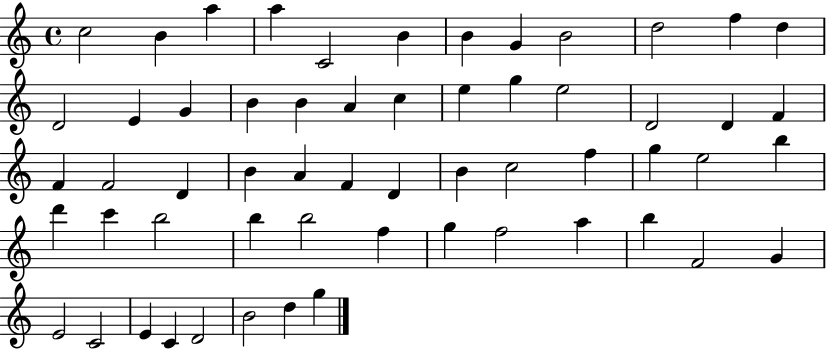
C5/h B4/q A5/q A5/q C4/h B4/q B4/q G4/q B4/h D5/h F5/q D5/q D4/h E4/q G4/q B4/q B4/q A4/q C5/q E5/q G5/q E5/h D4/h D4/q F4/q F4/q F4/h D4/q B4/q A4/q F4/q D4/q B4/q C5/h F5/q G5/q E5/h B5/q D6/q C6/q B5/h B5/q B5/h F5/q G5/q F5/h A5/q B5/q F4/h G4/q E4/h C4/h E4/q C4/q D4/h B4/h D5/q G5/q